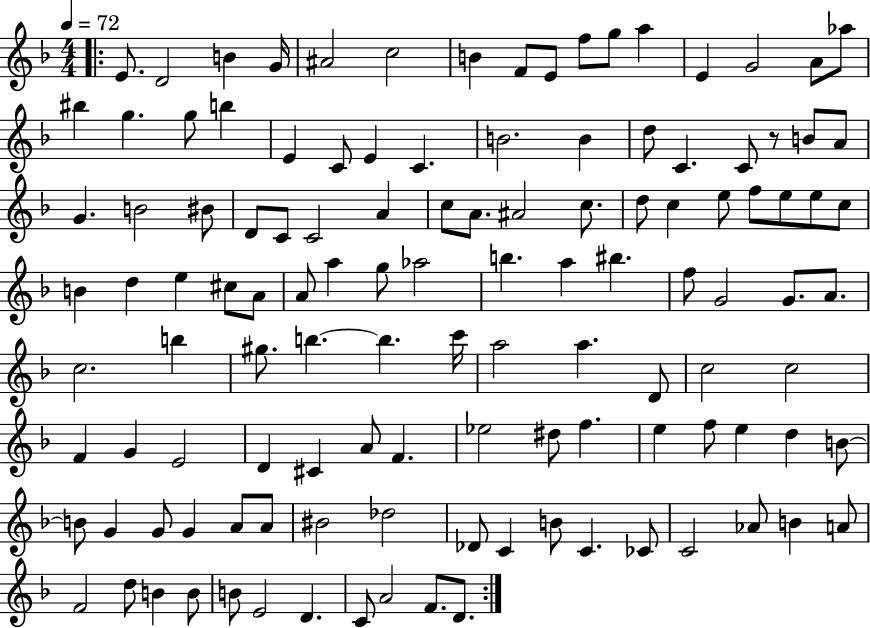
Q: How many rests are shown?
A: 1